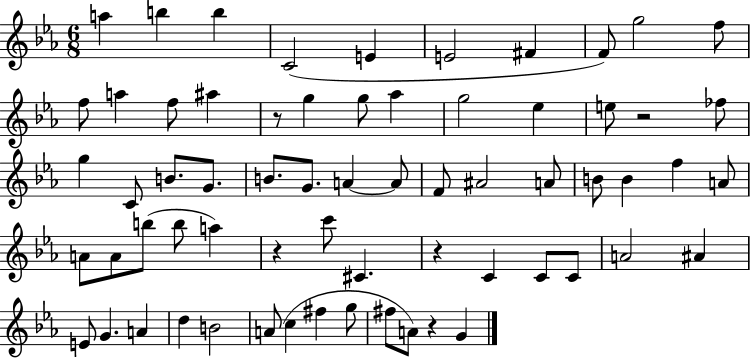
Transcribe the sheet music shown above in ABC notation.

X:1
T:
M:6/8
L:1/8
K:Eb
=a2 =b2 =b2 | (C4 =E2 | =E4 ^F2 | F) g4 f |
f =a2 f ^a2 | z g2 g a2 | g4 e2 | =e z4 _f |
g2 C =B3/2 G3/2 | =B3/2 G3/2 =A2- =A | F ^A4 =A | =B =B2 f2 =A |
=A =A (=b =b =a2) | z2 c' ^C3 | z2 C2 C C | =A4 ^A2 |
=E G3 =A2 | d2 =B4 | (=A c2 ^f2 g | ^f =A) z2 G2 |]